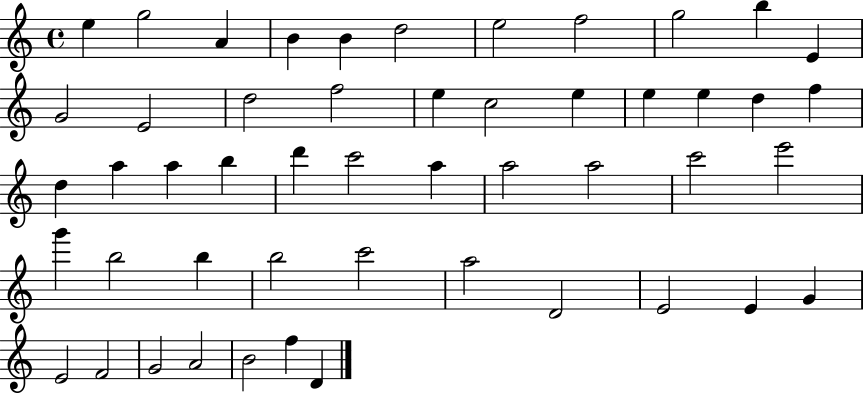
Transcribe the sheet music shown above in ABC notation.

X:1
T:
M:C
L:1/8
K:C
e2 g4 A2 | B2 B2 d4 | e4 f4 | g4 b2 E2 |
G4 E4 | d4 f4 | e2 c4 e2 | e2 e2 d2 f2 |
d2 a2 a2 b2 | d'2 c'4 a2 | a4 a4 | c'4 e'4 |
g'2 b4 b2 | b4 c'4 | a4 D4 | E4 E2 G2 |
E4 F4 | G4 A4 | B4 f2 D2 |]